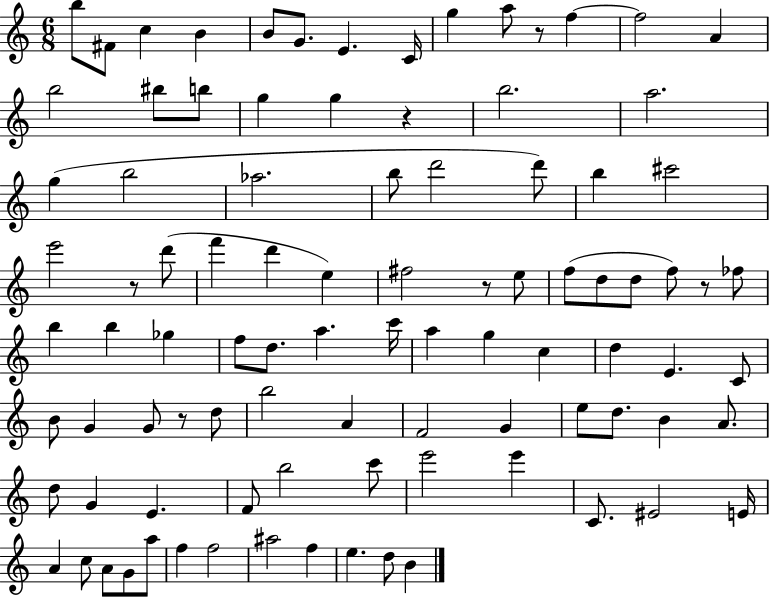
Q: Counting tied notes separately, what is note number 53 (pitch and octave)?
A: C4